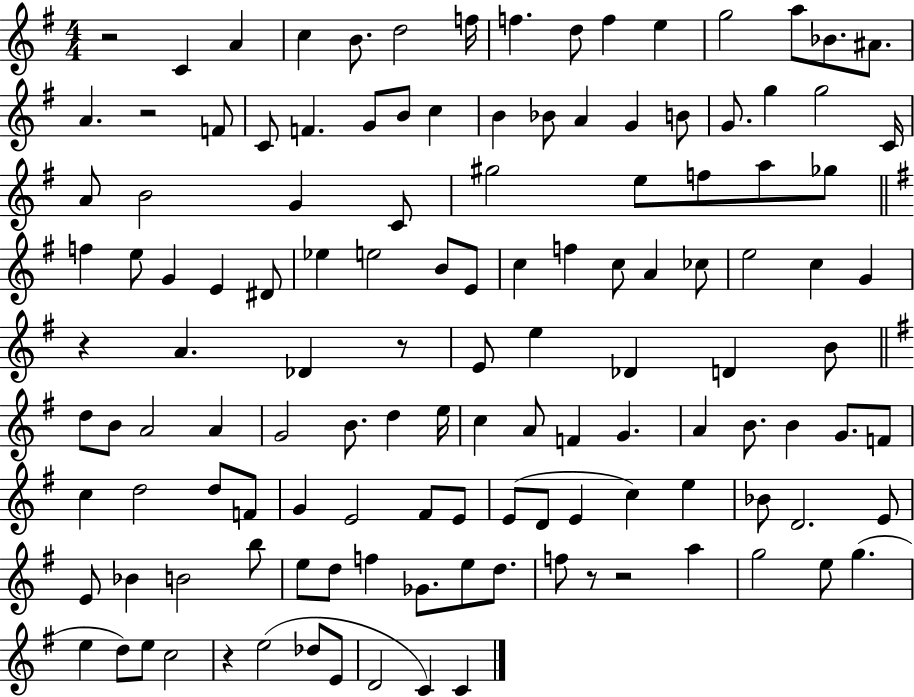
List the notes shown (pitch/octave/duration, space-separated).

R/h C4/q A4/q C5/q B4/e. D5/h F5/s F5/q. D5/e F5/q E5/q G5/h A5/e Bb4/e. A#4/e. A4/q. R/h F4/e C4/e F4/q. G4/e B4/e C5/q B4/q Bb4/e A4/q G4/q B4/e G4/e. G5/q G5/h C4/s A4/e B4/h G4/q C4/e G#5/h E5/e F5/e A5/e Gb5/e F5/q E5/e G4/q E4/q D#4/e Eb5/q E5/h B4/e E4/e C5/q F5/q C5/e A4/q Cb5/e E5/h C5/q G4/q R/q A4/q. Db4/q R/e E4/e E5/q Db4/q D4/q B4/e D5/e B4/e A4/h A4/q G4/h B4/e. D5/q E5/s C5/q A4/e F4/q G4/q. A4/q B4/e. B4/q G4/e. F4/e C5/q D5/h D5/e F4/e G4/q E4/h F#4/e E4/e E4/e D4/e E4/q C5/q E5/q Bb4/e D4/h. E4/e E4/e Bb4/q B4/h B5/e E5/e D5/e F5/q Gb4/e. E5/e D5/e. F5/e R/e R/h A5/q G5/h E5/e G5/q. E5/q D5/e E5/e C5/h R/q E5/h Db5/e E4/e D4/h C4/q C4/q